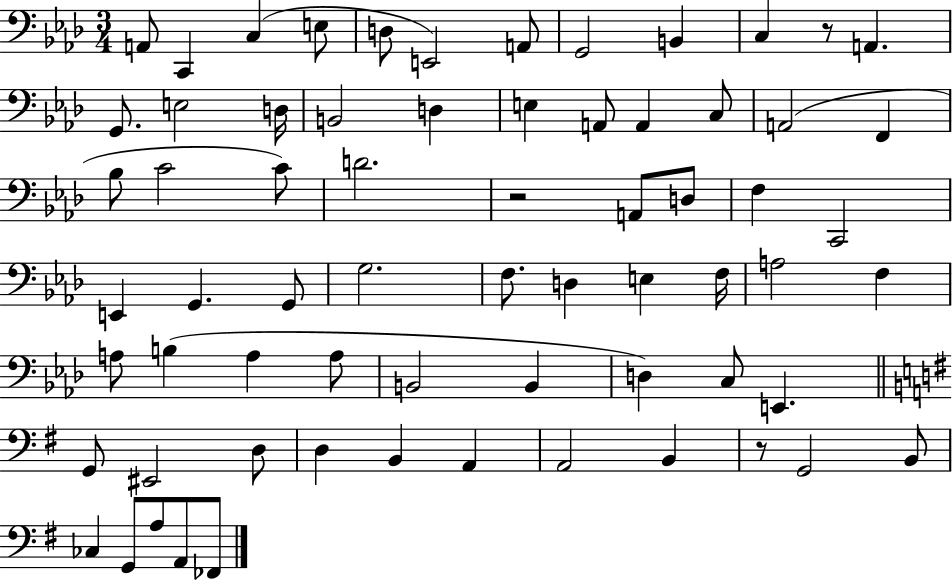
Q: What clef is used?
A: bass